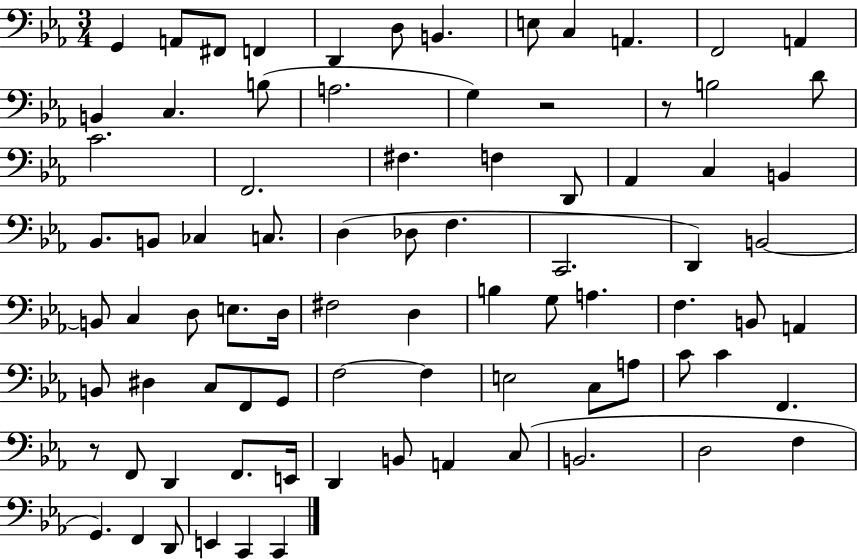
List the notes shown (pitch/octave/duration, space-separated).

G2/q A2/e F#2/e F2/q D2/q D3/e B2/q. E3/e C3/q A2/q. F2/h A2/q B2/q C3/q. B3/e A3/h. G3/q R/h R/e B3/h D4/e C4/h. F2/h. F#3/q. F3/q D2/e Ab2/q C3/q B2/q Bb2/e. B2/e Cb3/q C3/e. D3/q Db3/e F3/q. C2/h. D2/q B2/h B2/e C3/q D3/e E3/e. D3/s F#3/h D3/q B3/q G3/e A3/q. F3/q. B2/e A2/q B2/e D#3/q C3/e F2/e G2/e F3/h F3/q E3/h C3/e A3/e C4/e C4/q F2/q. R/e F2/e D2/q F2/e. E2/s D2/q B2/e A2/q C3/e B2/h. D3/h F3/q G2/q. F2/q D2/e E2/q C2/q C2/q